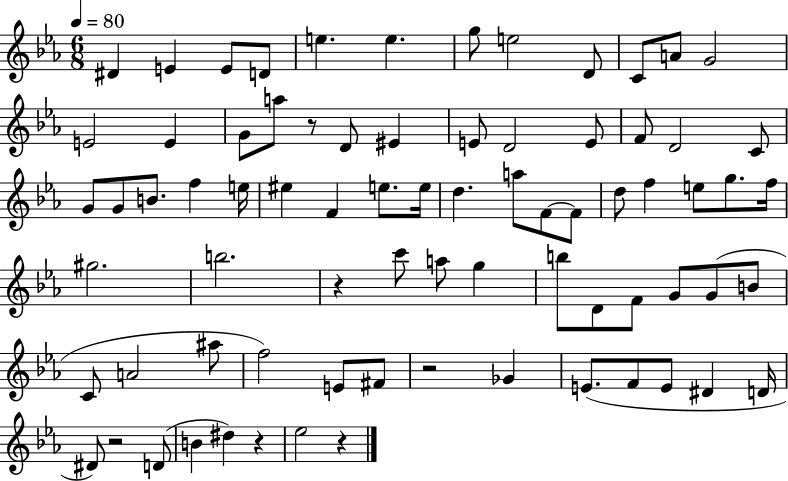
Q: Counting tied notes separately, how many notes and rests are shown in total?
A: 76